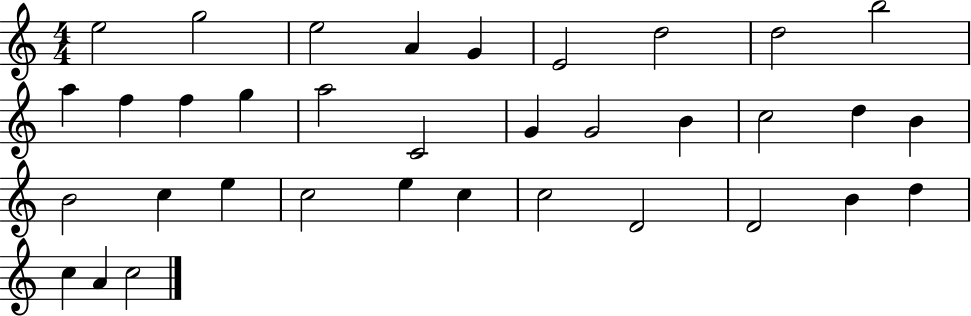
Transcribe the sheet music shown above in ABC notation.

X:1
T:
M:4/4
L:1/8
K:C
e4 g4 | e4 A2 G2 | E4 d4 | d4 b4 |
a2 f2 f2 g2 | a4 C4 | G2 G4 B2 | c4 d2 B2 |
B4 c2 e2 | c4 e2 c2 | c4 D4 | D4 B2 d2 |
c2 A2 c4 |]